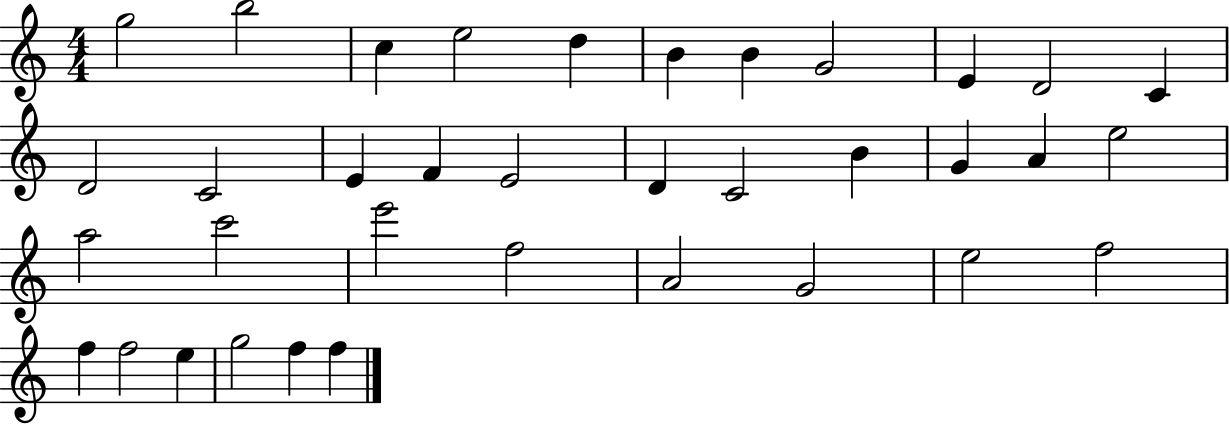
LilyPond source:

{
  \clef treble
  \numericTimeSignature
  \time 4/4
  \key c \major
  g''2 b''2 | c''4 e''2 d''4 | b'4 b'4 g'2 | e'4 d'2 c'4 | \break d'2 c'2 | e'4 f'4 e'2 | d'4 c'2 b'4 | g'4 a'4 e''2 | \break a''2 c'''2 | e'''2 f''2 | a'2 g'2 | e''2 f''2 | \break f''4 f''2 e''4 | g''2 f''4 f''4 | \bar "|."
}